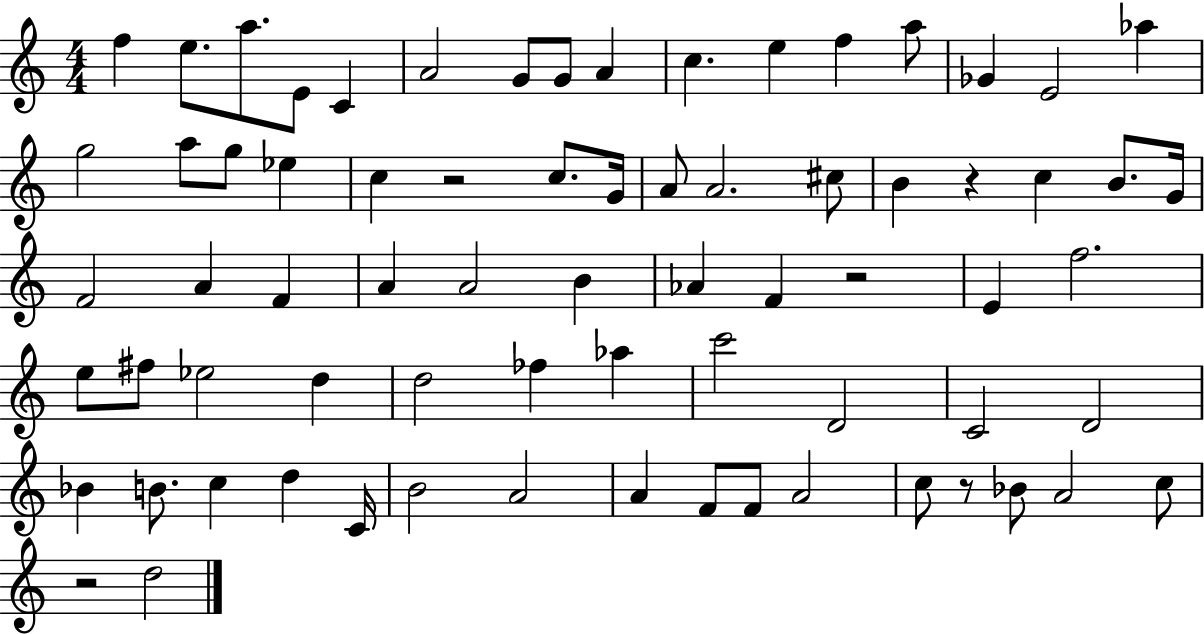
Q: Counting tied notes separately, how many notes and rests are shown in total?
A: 72